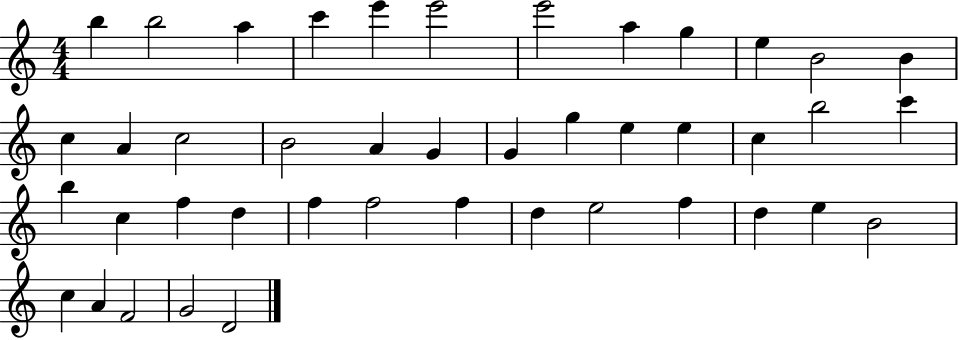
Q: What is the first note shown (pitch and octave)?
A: B5